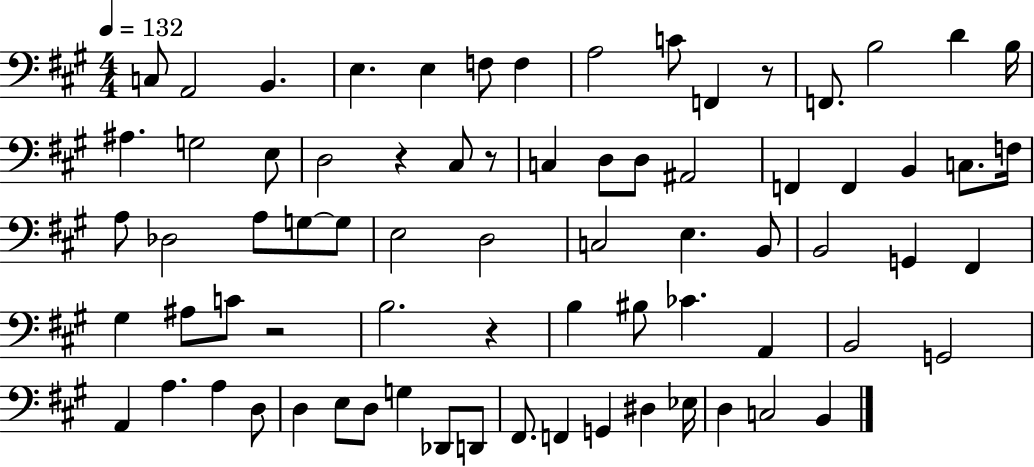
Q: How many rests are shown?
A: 5